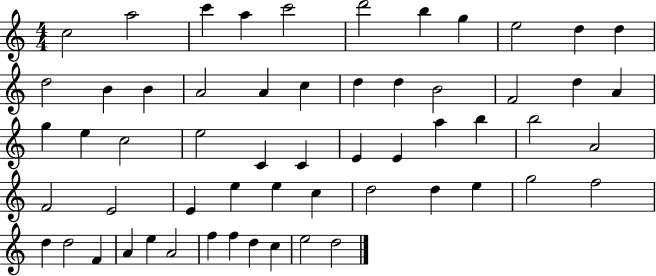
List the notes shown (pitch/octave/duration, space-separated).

C5/h A5/h C6/q A5/q C6/h D6/h B5/q G5/q E5/h D5/q D5/q D5/h B4/q B4/q A4/h A4/q C5/q D5/q D5/q B4/h F4/h D5/q A4/q G5/q E5/q C5/h E5/h C4/q C4/q E4/q E4/q A5/q B5/q B5/h A4/h F4/h E4/h E4/q E5/q E5/q C5/q D5/h D5/q E5/q G5/h F5/h D5/q D5/h F4/q A4/q E5/q A4/h F5/q F5/q D5/q C5/q E5/h D5/h